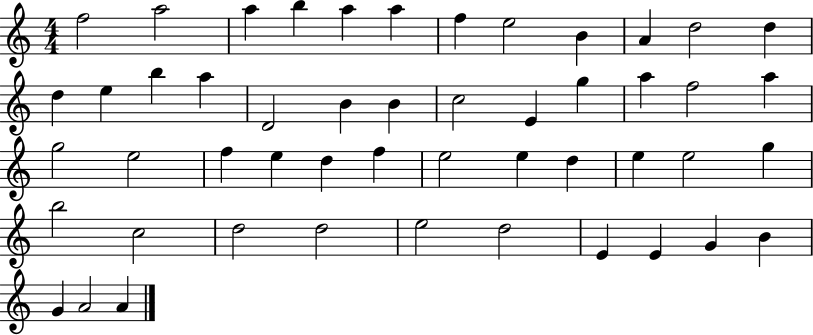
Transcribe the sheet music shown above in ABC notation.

X:1
T:
M:4/4
L:1/8
K:C
f4 a4 | a2 b2 a2 a2 | f2 e4 B2 | A2 d4 d2 |
d2 e2 b2 a2 | D4 B2 B2 | c4 E2 g2 | a2 f4 a2 |
g4 e4 | f2 e2 d2 f2 | e4 e2 d2 | e2 e4 g2 |
b4 c4 | d4 d4 | e4 d4 | E2 E2 G2 B2 |
G2 A4 A2 |]